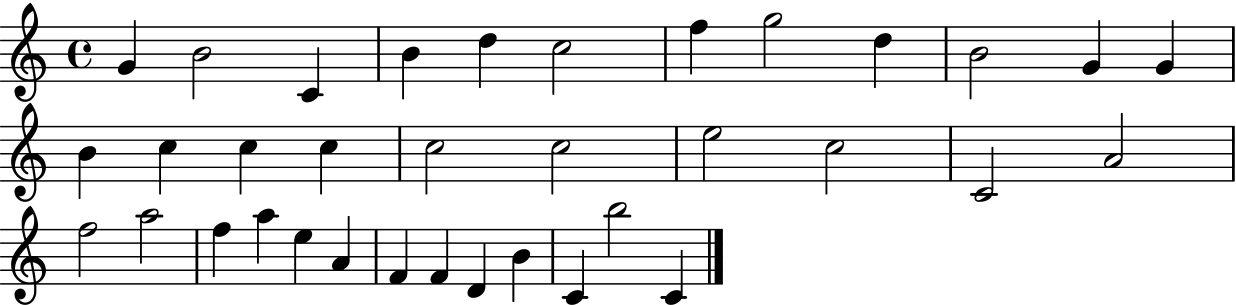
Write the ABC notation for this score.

X:1
T:
M:C
L:1/8
K:C
G2 B4 C2 | B2 d2 c4 | f2 g4 d2 | B4 G2 G2 |
B2 c2 c2 c2 | c4 c4 | e4 c4 | C4 A4 |
f4 a4 | f2 a2 e2 A2 | F2 F2 D2 B2 | C2 b4 C2 |]